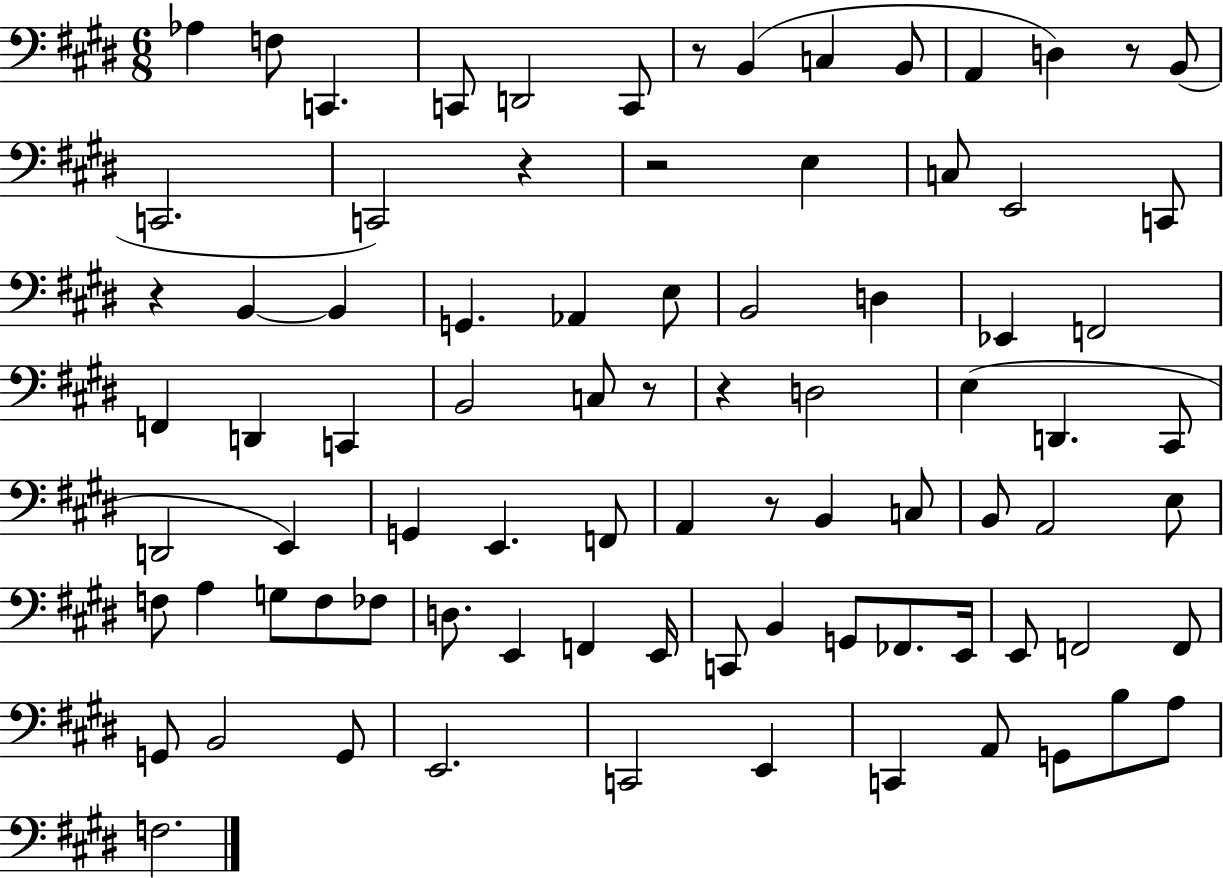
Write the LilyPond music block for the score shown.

{
  \clef bass
  \numericTimeSignature
  \time 6/8
  \key e \major
  aes4 f8 c,4. | c,8 d,2 c,8 | r8 b,4( c4 b,8 | a,4 d4) r8 b,8( | \break c,2. | c,2) r4 | r2 e4 | c8 e,2 c,8 | \break r4 b,4~ b,4 | g,4. aes,4 e8 | b,2 d4 | ees,4 f,2 | \break f,4 d,4 c,4 | b,2 c8 r8 | r4 d2 | e4( d,4. cis,8 | \break d,2 e,4) | g,4 e,4. f,8 | a,4 r8 b,4 c8 | b,8 a,2 e8 | \break f8 a4 g8 f8 fes8 | d8. e,4 f,4 e,16 | c,8 b,4 g,8 fes,8. e,16 | e,8 f,2 f,8 | \break g,8 b,2 g,8 | e,2. | c,2 e,4 | c,4 a,8 g,8 b8 a8 | \break f2. | \bar "|."
}